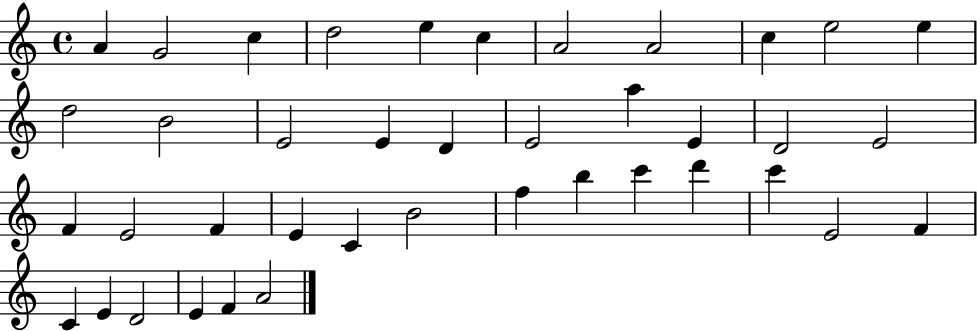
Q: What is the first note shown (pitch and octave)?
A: A4